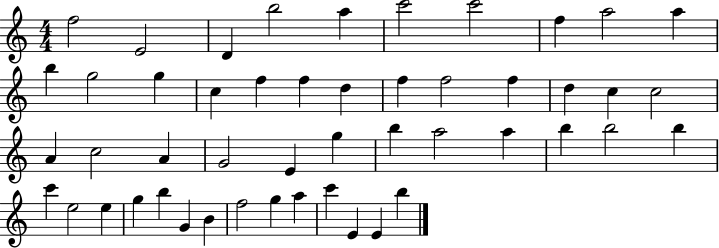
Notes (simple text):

F5/h E4/h D4/q B5/h A5/q C6/h C6/h F5/q A5/h A5/q B5/q G5/h G5/q C5/q F5/q F5/q D5/q F5/q F5/h F5/q D5/q C5/q C5/h A4/q C5/h A4/q G4/h E4/q G5/q B5/q A5/h A5/q B5/q B5/h B5/q C6/q E5/h E5/q G5/q B5/q G4/q B4/q F5/h G5/q A5/q C6/q E4/q E4/q B5/q